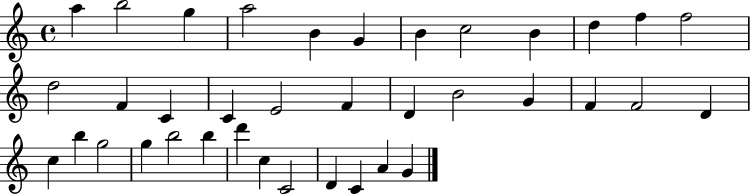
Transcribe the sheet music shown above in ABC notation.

X:1
T:
M:C
L:1/8
K:C
a2 b4 g2 | a4 B2 G2 | B2 c4 B2 | d2 f2 f4 |
d4 F2 C2 | C2 E4 F2 | D2 B4 G2 | F2 F4 D2 |
c2 b2 g4 | g2 b4 b2 | d'2 c2 C4 | D2 C2 A2 G2 |]